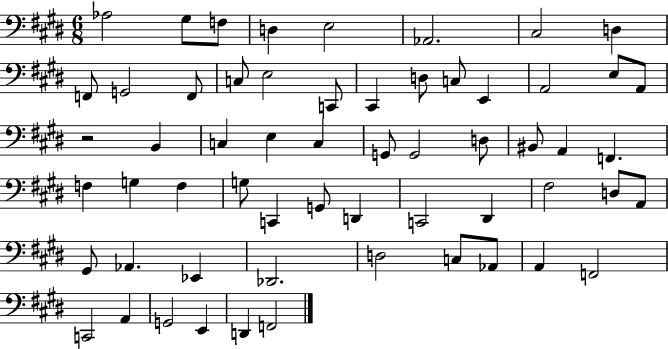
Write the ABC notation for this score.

X:1
T:
M:6/8
L:1/8
K:E clef=bass
_A,4 G, =F, | =D,2 E,4 | _A,,6 | C,4 =D,2 |
=F,, =G,,4 =F,, | =C, E,4 =C,, | C,,2 =D, =C, E,,2 | A,,4 E, A,, |
z4 B,,2 | =C,2 E,2 =C,2 | =G,, =G,,4 =D, | ^B,, A,,2 =F,,3 |
=F,2 =G,2 =F,2 | =G, =C,,2 =G,, =D,,2 | =C,,4 D,,2 | F,4 =D, A,, |
G,, _A,,3 _E,,2 | _D,,6 | =D,4 =C, _A,, | A,,2 =F,,4 |
=C,,4 A,,2 | =G,,4 E,,2 | =D,,2 =F,,4 |]